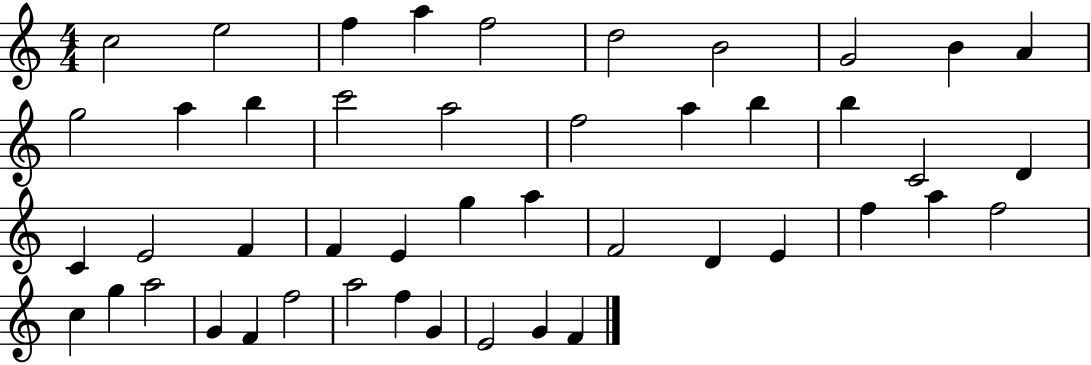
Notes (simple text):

C5/h E5/h F5/q A5/q F5/h D5/h B4/h G4/h B4/q A4/q G5/h A5/q B5/q C6/h A5/h F5/h A5/q B5/q B5/q C4/h D4/q C4/q E4/h F4/q F4/q E4/q G5/q A5/q F4/h D4/q E4/q F5/q A5/q F5/h C5/q G5/q A5/h G4/q F4/q F5/h A5/h F5/q G4/q E4/h G4/q F4/q